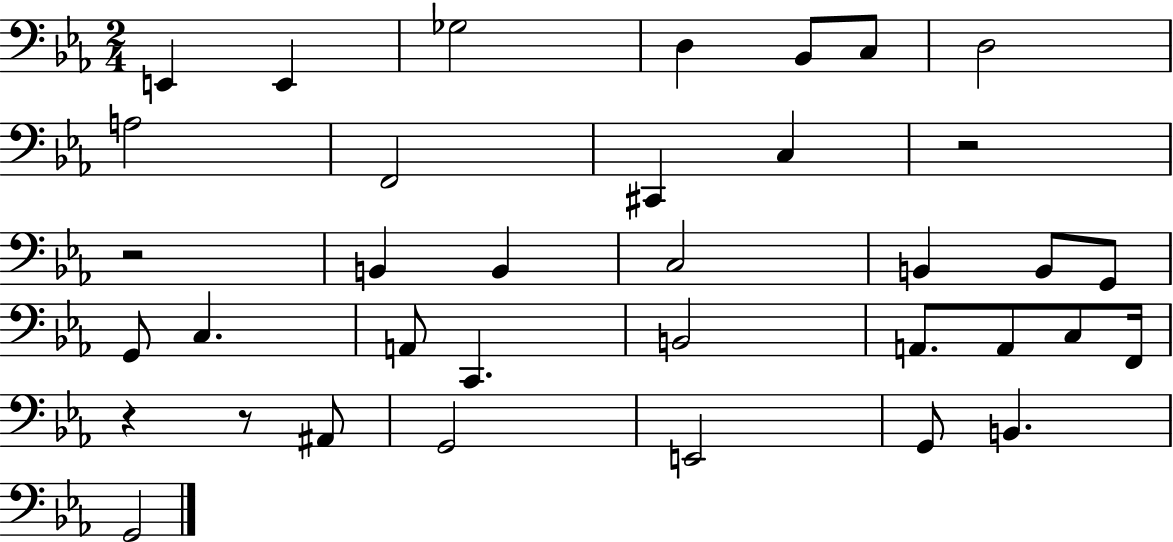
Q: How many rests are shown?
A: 4